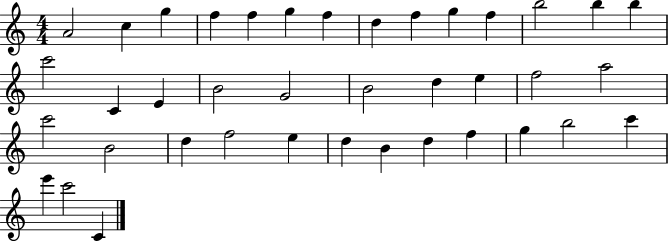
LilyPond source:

{
  \clef treble
  \numericTimeSignature
  \time 4/4
  \key c \major
  a'2 c''4 g''4 | f''4 f''4 g''4 f''4 | d''4 f''4 g''4 f''4 | b''2 b''4 b''4 | \break c'''2 c'4 e'4 | b'2 g'2 | b'2 d''4 e''4 | f''2 a''2 | \break c'''2 b'2 | d''4 f''2 e''4 | d''4 b'4 d''4 f''4 | g''4 b''2 c'''4 | \break e'''4 c'''2 c'4 | \bar "|."
}